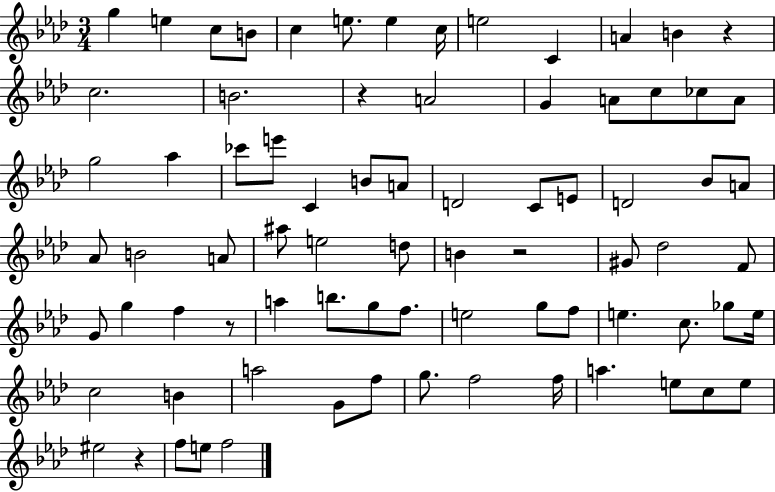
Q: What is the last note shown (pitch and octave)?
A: F5